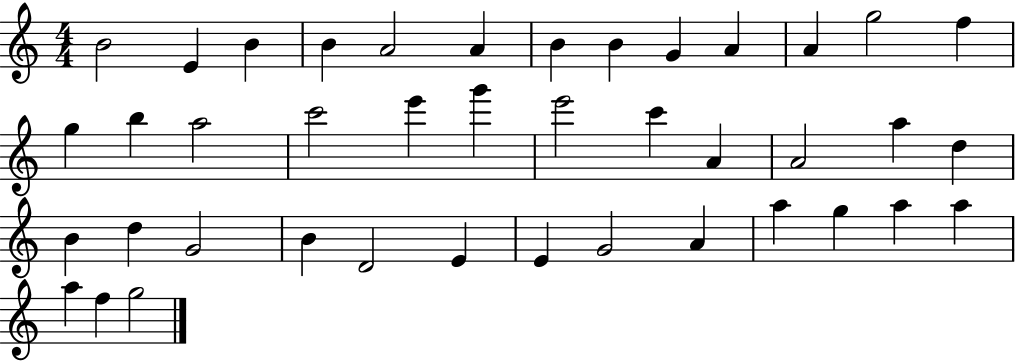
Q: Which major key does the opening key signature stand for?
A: C major